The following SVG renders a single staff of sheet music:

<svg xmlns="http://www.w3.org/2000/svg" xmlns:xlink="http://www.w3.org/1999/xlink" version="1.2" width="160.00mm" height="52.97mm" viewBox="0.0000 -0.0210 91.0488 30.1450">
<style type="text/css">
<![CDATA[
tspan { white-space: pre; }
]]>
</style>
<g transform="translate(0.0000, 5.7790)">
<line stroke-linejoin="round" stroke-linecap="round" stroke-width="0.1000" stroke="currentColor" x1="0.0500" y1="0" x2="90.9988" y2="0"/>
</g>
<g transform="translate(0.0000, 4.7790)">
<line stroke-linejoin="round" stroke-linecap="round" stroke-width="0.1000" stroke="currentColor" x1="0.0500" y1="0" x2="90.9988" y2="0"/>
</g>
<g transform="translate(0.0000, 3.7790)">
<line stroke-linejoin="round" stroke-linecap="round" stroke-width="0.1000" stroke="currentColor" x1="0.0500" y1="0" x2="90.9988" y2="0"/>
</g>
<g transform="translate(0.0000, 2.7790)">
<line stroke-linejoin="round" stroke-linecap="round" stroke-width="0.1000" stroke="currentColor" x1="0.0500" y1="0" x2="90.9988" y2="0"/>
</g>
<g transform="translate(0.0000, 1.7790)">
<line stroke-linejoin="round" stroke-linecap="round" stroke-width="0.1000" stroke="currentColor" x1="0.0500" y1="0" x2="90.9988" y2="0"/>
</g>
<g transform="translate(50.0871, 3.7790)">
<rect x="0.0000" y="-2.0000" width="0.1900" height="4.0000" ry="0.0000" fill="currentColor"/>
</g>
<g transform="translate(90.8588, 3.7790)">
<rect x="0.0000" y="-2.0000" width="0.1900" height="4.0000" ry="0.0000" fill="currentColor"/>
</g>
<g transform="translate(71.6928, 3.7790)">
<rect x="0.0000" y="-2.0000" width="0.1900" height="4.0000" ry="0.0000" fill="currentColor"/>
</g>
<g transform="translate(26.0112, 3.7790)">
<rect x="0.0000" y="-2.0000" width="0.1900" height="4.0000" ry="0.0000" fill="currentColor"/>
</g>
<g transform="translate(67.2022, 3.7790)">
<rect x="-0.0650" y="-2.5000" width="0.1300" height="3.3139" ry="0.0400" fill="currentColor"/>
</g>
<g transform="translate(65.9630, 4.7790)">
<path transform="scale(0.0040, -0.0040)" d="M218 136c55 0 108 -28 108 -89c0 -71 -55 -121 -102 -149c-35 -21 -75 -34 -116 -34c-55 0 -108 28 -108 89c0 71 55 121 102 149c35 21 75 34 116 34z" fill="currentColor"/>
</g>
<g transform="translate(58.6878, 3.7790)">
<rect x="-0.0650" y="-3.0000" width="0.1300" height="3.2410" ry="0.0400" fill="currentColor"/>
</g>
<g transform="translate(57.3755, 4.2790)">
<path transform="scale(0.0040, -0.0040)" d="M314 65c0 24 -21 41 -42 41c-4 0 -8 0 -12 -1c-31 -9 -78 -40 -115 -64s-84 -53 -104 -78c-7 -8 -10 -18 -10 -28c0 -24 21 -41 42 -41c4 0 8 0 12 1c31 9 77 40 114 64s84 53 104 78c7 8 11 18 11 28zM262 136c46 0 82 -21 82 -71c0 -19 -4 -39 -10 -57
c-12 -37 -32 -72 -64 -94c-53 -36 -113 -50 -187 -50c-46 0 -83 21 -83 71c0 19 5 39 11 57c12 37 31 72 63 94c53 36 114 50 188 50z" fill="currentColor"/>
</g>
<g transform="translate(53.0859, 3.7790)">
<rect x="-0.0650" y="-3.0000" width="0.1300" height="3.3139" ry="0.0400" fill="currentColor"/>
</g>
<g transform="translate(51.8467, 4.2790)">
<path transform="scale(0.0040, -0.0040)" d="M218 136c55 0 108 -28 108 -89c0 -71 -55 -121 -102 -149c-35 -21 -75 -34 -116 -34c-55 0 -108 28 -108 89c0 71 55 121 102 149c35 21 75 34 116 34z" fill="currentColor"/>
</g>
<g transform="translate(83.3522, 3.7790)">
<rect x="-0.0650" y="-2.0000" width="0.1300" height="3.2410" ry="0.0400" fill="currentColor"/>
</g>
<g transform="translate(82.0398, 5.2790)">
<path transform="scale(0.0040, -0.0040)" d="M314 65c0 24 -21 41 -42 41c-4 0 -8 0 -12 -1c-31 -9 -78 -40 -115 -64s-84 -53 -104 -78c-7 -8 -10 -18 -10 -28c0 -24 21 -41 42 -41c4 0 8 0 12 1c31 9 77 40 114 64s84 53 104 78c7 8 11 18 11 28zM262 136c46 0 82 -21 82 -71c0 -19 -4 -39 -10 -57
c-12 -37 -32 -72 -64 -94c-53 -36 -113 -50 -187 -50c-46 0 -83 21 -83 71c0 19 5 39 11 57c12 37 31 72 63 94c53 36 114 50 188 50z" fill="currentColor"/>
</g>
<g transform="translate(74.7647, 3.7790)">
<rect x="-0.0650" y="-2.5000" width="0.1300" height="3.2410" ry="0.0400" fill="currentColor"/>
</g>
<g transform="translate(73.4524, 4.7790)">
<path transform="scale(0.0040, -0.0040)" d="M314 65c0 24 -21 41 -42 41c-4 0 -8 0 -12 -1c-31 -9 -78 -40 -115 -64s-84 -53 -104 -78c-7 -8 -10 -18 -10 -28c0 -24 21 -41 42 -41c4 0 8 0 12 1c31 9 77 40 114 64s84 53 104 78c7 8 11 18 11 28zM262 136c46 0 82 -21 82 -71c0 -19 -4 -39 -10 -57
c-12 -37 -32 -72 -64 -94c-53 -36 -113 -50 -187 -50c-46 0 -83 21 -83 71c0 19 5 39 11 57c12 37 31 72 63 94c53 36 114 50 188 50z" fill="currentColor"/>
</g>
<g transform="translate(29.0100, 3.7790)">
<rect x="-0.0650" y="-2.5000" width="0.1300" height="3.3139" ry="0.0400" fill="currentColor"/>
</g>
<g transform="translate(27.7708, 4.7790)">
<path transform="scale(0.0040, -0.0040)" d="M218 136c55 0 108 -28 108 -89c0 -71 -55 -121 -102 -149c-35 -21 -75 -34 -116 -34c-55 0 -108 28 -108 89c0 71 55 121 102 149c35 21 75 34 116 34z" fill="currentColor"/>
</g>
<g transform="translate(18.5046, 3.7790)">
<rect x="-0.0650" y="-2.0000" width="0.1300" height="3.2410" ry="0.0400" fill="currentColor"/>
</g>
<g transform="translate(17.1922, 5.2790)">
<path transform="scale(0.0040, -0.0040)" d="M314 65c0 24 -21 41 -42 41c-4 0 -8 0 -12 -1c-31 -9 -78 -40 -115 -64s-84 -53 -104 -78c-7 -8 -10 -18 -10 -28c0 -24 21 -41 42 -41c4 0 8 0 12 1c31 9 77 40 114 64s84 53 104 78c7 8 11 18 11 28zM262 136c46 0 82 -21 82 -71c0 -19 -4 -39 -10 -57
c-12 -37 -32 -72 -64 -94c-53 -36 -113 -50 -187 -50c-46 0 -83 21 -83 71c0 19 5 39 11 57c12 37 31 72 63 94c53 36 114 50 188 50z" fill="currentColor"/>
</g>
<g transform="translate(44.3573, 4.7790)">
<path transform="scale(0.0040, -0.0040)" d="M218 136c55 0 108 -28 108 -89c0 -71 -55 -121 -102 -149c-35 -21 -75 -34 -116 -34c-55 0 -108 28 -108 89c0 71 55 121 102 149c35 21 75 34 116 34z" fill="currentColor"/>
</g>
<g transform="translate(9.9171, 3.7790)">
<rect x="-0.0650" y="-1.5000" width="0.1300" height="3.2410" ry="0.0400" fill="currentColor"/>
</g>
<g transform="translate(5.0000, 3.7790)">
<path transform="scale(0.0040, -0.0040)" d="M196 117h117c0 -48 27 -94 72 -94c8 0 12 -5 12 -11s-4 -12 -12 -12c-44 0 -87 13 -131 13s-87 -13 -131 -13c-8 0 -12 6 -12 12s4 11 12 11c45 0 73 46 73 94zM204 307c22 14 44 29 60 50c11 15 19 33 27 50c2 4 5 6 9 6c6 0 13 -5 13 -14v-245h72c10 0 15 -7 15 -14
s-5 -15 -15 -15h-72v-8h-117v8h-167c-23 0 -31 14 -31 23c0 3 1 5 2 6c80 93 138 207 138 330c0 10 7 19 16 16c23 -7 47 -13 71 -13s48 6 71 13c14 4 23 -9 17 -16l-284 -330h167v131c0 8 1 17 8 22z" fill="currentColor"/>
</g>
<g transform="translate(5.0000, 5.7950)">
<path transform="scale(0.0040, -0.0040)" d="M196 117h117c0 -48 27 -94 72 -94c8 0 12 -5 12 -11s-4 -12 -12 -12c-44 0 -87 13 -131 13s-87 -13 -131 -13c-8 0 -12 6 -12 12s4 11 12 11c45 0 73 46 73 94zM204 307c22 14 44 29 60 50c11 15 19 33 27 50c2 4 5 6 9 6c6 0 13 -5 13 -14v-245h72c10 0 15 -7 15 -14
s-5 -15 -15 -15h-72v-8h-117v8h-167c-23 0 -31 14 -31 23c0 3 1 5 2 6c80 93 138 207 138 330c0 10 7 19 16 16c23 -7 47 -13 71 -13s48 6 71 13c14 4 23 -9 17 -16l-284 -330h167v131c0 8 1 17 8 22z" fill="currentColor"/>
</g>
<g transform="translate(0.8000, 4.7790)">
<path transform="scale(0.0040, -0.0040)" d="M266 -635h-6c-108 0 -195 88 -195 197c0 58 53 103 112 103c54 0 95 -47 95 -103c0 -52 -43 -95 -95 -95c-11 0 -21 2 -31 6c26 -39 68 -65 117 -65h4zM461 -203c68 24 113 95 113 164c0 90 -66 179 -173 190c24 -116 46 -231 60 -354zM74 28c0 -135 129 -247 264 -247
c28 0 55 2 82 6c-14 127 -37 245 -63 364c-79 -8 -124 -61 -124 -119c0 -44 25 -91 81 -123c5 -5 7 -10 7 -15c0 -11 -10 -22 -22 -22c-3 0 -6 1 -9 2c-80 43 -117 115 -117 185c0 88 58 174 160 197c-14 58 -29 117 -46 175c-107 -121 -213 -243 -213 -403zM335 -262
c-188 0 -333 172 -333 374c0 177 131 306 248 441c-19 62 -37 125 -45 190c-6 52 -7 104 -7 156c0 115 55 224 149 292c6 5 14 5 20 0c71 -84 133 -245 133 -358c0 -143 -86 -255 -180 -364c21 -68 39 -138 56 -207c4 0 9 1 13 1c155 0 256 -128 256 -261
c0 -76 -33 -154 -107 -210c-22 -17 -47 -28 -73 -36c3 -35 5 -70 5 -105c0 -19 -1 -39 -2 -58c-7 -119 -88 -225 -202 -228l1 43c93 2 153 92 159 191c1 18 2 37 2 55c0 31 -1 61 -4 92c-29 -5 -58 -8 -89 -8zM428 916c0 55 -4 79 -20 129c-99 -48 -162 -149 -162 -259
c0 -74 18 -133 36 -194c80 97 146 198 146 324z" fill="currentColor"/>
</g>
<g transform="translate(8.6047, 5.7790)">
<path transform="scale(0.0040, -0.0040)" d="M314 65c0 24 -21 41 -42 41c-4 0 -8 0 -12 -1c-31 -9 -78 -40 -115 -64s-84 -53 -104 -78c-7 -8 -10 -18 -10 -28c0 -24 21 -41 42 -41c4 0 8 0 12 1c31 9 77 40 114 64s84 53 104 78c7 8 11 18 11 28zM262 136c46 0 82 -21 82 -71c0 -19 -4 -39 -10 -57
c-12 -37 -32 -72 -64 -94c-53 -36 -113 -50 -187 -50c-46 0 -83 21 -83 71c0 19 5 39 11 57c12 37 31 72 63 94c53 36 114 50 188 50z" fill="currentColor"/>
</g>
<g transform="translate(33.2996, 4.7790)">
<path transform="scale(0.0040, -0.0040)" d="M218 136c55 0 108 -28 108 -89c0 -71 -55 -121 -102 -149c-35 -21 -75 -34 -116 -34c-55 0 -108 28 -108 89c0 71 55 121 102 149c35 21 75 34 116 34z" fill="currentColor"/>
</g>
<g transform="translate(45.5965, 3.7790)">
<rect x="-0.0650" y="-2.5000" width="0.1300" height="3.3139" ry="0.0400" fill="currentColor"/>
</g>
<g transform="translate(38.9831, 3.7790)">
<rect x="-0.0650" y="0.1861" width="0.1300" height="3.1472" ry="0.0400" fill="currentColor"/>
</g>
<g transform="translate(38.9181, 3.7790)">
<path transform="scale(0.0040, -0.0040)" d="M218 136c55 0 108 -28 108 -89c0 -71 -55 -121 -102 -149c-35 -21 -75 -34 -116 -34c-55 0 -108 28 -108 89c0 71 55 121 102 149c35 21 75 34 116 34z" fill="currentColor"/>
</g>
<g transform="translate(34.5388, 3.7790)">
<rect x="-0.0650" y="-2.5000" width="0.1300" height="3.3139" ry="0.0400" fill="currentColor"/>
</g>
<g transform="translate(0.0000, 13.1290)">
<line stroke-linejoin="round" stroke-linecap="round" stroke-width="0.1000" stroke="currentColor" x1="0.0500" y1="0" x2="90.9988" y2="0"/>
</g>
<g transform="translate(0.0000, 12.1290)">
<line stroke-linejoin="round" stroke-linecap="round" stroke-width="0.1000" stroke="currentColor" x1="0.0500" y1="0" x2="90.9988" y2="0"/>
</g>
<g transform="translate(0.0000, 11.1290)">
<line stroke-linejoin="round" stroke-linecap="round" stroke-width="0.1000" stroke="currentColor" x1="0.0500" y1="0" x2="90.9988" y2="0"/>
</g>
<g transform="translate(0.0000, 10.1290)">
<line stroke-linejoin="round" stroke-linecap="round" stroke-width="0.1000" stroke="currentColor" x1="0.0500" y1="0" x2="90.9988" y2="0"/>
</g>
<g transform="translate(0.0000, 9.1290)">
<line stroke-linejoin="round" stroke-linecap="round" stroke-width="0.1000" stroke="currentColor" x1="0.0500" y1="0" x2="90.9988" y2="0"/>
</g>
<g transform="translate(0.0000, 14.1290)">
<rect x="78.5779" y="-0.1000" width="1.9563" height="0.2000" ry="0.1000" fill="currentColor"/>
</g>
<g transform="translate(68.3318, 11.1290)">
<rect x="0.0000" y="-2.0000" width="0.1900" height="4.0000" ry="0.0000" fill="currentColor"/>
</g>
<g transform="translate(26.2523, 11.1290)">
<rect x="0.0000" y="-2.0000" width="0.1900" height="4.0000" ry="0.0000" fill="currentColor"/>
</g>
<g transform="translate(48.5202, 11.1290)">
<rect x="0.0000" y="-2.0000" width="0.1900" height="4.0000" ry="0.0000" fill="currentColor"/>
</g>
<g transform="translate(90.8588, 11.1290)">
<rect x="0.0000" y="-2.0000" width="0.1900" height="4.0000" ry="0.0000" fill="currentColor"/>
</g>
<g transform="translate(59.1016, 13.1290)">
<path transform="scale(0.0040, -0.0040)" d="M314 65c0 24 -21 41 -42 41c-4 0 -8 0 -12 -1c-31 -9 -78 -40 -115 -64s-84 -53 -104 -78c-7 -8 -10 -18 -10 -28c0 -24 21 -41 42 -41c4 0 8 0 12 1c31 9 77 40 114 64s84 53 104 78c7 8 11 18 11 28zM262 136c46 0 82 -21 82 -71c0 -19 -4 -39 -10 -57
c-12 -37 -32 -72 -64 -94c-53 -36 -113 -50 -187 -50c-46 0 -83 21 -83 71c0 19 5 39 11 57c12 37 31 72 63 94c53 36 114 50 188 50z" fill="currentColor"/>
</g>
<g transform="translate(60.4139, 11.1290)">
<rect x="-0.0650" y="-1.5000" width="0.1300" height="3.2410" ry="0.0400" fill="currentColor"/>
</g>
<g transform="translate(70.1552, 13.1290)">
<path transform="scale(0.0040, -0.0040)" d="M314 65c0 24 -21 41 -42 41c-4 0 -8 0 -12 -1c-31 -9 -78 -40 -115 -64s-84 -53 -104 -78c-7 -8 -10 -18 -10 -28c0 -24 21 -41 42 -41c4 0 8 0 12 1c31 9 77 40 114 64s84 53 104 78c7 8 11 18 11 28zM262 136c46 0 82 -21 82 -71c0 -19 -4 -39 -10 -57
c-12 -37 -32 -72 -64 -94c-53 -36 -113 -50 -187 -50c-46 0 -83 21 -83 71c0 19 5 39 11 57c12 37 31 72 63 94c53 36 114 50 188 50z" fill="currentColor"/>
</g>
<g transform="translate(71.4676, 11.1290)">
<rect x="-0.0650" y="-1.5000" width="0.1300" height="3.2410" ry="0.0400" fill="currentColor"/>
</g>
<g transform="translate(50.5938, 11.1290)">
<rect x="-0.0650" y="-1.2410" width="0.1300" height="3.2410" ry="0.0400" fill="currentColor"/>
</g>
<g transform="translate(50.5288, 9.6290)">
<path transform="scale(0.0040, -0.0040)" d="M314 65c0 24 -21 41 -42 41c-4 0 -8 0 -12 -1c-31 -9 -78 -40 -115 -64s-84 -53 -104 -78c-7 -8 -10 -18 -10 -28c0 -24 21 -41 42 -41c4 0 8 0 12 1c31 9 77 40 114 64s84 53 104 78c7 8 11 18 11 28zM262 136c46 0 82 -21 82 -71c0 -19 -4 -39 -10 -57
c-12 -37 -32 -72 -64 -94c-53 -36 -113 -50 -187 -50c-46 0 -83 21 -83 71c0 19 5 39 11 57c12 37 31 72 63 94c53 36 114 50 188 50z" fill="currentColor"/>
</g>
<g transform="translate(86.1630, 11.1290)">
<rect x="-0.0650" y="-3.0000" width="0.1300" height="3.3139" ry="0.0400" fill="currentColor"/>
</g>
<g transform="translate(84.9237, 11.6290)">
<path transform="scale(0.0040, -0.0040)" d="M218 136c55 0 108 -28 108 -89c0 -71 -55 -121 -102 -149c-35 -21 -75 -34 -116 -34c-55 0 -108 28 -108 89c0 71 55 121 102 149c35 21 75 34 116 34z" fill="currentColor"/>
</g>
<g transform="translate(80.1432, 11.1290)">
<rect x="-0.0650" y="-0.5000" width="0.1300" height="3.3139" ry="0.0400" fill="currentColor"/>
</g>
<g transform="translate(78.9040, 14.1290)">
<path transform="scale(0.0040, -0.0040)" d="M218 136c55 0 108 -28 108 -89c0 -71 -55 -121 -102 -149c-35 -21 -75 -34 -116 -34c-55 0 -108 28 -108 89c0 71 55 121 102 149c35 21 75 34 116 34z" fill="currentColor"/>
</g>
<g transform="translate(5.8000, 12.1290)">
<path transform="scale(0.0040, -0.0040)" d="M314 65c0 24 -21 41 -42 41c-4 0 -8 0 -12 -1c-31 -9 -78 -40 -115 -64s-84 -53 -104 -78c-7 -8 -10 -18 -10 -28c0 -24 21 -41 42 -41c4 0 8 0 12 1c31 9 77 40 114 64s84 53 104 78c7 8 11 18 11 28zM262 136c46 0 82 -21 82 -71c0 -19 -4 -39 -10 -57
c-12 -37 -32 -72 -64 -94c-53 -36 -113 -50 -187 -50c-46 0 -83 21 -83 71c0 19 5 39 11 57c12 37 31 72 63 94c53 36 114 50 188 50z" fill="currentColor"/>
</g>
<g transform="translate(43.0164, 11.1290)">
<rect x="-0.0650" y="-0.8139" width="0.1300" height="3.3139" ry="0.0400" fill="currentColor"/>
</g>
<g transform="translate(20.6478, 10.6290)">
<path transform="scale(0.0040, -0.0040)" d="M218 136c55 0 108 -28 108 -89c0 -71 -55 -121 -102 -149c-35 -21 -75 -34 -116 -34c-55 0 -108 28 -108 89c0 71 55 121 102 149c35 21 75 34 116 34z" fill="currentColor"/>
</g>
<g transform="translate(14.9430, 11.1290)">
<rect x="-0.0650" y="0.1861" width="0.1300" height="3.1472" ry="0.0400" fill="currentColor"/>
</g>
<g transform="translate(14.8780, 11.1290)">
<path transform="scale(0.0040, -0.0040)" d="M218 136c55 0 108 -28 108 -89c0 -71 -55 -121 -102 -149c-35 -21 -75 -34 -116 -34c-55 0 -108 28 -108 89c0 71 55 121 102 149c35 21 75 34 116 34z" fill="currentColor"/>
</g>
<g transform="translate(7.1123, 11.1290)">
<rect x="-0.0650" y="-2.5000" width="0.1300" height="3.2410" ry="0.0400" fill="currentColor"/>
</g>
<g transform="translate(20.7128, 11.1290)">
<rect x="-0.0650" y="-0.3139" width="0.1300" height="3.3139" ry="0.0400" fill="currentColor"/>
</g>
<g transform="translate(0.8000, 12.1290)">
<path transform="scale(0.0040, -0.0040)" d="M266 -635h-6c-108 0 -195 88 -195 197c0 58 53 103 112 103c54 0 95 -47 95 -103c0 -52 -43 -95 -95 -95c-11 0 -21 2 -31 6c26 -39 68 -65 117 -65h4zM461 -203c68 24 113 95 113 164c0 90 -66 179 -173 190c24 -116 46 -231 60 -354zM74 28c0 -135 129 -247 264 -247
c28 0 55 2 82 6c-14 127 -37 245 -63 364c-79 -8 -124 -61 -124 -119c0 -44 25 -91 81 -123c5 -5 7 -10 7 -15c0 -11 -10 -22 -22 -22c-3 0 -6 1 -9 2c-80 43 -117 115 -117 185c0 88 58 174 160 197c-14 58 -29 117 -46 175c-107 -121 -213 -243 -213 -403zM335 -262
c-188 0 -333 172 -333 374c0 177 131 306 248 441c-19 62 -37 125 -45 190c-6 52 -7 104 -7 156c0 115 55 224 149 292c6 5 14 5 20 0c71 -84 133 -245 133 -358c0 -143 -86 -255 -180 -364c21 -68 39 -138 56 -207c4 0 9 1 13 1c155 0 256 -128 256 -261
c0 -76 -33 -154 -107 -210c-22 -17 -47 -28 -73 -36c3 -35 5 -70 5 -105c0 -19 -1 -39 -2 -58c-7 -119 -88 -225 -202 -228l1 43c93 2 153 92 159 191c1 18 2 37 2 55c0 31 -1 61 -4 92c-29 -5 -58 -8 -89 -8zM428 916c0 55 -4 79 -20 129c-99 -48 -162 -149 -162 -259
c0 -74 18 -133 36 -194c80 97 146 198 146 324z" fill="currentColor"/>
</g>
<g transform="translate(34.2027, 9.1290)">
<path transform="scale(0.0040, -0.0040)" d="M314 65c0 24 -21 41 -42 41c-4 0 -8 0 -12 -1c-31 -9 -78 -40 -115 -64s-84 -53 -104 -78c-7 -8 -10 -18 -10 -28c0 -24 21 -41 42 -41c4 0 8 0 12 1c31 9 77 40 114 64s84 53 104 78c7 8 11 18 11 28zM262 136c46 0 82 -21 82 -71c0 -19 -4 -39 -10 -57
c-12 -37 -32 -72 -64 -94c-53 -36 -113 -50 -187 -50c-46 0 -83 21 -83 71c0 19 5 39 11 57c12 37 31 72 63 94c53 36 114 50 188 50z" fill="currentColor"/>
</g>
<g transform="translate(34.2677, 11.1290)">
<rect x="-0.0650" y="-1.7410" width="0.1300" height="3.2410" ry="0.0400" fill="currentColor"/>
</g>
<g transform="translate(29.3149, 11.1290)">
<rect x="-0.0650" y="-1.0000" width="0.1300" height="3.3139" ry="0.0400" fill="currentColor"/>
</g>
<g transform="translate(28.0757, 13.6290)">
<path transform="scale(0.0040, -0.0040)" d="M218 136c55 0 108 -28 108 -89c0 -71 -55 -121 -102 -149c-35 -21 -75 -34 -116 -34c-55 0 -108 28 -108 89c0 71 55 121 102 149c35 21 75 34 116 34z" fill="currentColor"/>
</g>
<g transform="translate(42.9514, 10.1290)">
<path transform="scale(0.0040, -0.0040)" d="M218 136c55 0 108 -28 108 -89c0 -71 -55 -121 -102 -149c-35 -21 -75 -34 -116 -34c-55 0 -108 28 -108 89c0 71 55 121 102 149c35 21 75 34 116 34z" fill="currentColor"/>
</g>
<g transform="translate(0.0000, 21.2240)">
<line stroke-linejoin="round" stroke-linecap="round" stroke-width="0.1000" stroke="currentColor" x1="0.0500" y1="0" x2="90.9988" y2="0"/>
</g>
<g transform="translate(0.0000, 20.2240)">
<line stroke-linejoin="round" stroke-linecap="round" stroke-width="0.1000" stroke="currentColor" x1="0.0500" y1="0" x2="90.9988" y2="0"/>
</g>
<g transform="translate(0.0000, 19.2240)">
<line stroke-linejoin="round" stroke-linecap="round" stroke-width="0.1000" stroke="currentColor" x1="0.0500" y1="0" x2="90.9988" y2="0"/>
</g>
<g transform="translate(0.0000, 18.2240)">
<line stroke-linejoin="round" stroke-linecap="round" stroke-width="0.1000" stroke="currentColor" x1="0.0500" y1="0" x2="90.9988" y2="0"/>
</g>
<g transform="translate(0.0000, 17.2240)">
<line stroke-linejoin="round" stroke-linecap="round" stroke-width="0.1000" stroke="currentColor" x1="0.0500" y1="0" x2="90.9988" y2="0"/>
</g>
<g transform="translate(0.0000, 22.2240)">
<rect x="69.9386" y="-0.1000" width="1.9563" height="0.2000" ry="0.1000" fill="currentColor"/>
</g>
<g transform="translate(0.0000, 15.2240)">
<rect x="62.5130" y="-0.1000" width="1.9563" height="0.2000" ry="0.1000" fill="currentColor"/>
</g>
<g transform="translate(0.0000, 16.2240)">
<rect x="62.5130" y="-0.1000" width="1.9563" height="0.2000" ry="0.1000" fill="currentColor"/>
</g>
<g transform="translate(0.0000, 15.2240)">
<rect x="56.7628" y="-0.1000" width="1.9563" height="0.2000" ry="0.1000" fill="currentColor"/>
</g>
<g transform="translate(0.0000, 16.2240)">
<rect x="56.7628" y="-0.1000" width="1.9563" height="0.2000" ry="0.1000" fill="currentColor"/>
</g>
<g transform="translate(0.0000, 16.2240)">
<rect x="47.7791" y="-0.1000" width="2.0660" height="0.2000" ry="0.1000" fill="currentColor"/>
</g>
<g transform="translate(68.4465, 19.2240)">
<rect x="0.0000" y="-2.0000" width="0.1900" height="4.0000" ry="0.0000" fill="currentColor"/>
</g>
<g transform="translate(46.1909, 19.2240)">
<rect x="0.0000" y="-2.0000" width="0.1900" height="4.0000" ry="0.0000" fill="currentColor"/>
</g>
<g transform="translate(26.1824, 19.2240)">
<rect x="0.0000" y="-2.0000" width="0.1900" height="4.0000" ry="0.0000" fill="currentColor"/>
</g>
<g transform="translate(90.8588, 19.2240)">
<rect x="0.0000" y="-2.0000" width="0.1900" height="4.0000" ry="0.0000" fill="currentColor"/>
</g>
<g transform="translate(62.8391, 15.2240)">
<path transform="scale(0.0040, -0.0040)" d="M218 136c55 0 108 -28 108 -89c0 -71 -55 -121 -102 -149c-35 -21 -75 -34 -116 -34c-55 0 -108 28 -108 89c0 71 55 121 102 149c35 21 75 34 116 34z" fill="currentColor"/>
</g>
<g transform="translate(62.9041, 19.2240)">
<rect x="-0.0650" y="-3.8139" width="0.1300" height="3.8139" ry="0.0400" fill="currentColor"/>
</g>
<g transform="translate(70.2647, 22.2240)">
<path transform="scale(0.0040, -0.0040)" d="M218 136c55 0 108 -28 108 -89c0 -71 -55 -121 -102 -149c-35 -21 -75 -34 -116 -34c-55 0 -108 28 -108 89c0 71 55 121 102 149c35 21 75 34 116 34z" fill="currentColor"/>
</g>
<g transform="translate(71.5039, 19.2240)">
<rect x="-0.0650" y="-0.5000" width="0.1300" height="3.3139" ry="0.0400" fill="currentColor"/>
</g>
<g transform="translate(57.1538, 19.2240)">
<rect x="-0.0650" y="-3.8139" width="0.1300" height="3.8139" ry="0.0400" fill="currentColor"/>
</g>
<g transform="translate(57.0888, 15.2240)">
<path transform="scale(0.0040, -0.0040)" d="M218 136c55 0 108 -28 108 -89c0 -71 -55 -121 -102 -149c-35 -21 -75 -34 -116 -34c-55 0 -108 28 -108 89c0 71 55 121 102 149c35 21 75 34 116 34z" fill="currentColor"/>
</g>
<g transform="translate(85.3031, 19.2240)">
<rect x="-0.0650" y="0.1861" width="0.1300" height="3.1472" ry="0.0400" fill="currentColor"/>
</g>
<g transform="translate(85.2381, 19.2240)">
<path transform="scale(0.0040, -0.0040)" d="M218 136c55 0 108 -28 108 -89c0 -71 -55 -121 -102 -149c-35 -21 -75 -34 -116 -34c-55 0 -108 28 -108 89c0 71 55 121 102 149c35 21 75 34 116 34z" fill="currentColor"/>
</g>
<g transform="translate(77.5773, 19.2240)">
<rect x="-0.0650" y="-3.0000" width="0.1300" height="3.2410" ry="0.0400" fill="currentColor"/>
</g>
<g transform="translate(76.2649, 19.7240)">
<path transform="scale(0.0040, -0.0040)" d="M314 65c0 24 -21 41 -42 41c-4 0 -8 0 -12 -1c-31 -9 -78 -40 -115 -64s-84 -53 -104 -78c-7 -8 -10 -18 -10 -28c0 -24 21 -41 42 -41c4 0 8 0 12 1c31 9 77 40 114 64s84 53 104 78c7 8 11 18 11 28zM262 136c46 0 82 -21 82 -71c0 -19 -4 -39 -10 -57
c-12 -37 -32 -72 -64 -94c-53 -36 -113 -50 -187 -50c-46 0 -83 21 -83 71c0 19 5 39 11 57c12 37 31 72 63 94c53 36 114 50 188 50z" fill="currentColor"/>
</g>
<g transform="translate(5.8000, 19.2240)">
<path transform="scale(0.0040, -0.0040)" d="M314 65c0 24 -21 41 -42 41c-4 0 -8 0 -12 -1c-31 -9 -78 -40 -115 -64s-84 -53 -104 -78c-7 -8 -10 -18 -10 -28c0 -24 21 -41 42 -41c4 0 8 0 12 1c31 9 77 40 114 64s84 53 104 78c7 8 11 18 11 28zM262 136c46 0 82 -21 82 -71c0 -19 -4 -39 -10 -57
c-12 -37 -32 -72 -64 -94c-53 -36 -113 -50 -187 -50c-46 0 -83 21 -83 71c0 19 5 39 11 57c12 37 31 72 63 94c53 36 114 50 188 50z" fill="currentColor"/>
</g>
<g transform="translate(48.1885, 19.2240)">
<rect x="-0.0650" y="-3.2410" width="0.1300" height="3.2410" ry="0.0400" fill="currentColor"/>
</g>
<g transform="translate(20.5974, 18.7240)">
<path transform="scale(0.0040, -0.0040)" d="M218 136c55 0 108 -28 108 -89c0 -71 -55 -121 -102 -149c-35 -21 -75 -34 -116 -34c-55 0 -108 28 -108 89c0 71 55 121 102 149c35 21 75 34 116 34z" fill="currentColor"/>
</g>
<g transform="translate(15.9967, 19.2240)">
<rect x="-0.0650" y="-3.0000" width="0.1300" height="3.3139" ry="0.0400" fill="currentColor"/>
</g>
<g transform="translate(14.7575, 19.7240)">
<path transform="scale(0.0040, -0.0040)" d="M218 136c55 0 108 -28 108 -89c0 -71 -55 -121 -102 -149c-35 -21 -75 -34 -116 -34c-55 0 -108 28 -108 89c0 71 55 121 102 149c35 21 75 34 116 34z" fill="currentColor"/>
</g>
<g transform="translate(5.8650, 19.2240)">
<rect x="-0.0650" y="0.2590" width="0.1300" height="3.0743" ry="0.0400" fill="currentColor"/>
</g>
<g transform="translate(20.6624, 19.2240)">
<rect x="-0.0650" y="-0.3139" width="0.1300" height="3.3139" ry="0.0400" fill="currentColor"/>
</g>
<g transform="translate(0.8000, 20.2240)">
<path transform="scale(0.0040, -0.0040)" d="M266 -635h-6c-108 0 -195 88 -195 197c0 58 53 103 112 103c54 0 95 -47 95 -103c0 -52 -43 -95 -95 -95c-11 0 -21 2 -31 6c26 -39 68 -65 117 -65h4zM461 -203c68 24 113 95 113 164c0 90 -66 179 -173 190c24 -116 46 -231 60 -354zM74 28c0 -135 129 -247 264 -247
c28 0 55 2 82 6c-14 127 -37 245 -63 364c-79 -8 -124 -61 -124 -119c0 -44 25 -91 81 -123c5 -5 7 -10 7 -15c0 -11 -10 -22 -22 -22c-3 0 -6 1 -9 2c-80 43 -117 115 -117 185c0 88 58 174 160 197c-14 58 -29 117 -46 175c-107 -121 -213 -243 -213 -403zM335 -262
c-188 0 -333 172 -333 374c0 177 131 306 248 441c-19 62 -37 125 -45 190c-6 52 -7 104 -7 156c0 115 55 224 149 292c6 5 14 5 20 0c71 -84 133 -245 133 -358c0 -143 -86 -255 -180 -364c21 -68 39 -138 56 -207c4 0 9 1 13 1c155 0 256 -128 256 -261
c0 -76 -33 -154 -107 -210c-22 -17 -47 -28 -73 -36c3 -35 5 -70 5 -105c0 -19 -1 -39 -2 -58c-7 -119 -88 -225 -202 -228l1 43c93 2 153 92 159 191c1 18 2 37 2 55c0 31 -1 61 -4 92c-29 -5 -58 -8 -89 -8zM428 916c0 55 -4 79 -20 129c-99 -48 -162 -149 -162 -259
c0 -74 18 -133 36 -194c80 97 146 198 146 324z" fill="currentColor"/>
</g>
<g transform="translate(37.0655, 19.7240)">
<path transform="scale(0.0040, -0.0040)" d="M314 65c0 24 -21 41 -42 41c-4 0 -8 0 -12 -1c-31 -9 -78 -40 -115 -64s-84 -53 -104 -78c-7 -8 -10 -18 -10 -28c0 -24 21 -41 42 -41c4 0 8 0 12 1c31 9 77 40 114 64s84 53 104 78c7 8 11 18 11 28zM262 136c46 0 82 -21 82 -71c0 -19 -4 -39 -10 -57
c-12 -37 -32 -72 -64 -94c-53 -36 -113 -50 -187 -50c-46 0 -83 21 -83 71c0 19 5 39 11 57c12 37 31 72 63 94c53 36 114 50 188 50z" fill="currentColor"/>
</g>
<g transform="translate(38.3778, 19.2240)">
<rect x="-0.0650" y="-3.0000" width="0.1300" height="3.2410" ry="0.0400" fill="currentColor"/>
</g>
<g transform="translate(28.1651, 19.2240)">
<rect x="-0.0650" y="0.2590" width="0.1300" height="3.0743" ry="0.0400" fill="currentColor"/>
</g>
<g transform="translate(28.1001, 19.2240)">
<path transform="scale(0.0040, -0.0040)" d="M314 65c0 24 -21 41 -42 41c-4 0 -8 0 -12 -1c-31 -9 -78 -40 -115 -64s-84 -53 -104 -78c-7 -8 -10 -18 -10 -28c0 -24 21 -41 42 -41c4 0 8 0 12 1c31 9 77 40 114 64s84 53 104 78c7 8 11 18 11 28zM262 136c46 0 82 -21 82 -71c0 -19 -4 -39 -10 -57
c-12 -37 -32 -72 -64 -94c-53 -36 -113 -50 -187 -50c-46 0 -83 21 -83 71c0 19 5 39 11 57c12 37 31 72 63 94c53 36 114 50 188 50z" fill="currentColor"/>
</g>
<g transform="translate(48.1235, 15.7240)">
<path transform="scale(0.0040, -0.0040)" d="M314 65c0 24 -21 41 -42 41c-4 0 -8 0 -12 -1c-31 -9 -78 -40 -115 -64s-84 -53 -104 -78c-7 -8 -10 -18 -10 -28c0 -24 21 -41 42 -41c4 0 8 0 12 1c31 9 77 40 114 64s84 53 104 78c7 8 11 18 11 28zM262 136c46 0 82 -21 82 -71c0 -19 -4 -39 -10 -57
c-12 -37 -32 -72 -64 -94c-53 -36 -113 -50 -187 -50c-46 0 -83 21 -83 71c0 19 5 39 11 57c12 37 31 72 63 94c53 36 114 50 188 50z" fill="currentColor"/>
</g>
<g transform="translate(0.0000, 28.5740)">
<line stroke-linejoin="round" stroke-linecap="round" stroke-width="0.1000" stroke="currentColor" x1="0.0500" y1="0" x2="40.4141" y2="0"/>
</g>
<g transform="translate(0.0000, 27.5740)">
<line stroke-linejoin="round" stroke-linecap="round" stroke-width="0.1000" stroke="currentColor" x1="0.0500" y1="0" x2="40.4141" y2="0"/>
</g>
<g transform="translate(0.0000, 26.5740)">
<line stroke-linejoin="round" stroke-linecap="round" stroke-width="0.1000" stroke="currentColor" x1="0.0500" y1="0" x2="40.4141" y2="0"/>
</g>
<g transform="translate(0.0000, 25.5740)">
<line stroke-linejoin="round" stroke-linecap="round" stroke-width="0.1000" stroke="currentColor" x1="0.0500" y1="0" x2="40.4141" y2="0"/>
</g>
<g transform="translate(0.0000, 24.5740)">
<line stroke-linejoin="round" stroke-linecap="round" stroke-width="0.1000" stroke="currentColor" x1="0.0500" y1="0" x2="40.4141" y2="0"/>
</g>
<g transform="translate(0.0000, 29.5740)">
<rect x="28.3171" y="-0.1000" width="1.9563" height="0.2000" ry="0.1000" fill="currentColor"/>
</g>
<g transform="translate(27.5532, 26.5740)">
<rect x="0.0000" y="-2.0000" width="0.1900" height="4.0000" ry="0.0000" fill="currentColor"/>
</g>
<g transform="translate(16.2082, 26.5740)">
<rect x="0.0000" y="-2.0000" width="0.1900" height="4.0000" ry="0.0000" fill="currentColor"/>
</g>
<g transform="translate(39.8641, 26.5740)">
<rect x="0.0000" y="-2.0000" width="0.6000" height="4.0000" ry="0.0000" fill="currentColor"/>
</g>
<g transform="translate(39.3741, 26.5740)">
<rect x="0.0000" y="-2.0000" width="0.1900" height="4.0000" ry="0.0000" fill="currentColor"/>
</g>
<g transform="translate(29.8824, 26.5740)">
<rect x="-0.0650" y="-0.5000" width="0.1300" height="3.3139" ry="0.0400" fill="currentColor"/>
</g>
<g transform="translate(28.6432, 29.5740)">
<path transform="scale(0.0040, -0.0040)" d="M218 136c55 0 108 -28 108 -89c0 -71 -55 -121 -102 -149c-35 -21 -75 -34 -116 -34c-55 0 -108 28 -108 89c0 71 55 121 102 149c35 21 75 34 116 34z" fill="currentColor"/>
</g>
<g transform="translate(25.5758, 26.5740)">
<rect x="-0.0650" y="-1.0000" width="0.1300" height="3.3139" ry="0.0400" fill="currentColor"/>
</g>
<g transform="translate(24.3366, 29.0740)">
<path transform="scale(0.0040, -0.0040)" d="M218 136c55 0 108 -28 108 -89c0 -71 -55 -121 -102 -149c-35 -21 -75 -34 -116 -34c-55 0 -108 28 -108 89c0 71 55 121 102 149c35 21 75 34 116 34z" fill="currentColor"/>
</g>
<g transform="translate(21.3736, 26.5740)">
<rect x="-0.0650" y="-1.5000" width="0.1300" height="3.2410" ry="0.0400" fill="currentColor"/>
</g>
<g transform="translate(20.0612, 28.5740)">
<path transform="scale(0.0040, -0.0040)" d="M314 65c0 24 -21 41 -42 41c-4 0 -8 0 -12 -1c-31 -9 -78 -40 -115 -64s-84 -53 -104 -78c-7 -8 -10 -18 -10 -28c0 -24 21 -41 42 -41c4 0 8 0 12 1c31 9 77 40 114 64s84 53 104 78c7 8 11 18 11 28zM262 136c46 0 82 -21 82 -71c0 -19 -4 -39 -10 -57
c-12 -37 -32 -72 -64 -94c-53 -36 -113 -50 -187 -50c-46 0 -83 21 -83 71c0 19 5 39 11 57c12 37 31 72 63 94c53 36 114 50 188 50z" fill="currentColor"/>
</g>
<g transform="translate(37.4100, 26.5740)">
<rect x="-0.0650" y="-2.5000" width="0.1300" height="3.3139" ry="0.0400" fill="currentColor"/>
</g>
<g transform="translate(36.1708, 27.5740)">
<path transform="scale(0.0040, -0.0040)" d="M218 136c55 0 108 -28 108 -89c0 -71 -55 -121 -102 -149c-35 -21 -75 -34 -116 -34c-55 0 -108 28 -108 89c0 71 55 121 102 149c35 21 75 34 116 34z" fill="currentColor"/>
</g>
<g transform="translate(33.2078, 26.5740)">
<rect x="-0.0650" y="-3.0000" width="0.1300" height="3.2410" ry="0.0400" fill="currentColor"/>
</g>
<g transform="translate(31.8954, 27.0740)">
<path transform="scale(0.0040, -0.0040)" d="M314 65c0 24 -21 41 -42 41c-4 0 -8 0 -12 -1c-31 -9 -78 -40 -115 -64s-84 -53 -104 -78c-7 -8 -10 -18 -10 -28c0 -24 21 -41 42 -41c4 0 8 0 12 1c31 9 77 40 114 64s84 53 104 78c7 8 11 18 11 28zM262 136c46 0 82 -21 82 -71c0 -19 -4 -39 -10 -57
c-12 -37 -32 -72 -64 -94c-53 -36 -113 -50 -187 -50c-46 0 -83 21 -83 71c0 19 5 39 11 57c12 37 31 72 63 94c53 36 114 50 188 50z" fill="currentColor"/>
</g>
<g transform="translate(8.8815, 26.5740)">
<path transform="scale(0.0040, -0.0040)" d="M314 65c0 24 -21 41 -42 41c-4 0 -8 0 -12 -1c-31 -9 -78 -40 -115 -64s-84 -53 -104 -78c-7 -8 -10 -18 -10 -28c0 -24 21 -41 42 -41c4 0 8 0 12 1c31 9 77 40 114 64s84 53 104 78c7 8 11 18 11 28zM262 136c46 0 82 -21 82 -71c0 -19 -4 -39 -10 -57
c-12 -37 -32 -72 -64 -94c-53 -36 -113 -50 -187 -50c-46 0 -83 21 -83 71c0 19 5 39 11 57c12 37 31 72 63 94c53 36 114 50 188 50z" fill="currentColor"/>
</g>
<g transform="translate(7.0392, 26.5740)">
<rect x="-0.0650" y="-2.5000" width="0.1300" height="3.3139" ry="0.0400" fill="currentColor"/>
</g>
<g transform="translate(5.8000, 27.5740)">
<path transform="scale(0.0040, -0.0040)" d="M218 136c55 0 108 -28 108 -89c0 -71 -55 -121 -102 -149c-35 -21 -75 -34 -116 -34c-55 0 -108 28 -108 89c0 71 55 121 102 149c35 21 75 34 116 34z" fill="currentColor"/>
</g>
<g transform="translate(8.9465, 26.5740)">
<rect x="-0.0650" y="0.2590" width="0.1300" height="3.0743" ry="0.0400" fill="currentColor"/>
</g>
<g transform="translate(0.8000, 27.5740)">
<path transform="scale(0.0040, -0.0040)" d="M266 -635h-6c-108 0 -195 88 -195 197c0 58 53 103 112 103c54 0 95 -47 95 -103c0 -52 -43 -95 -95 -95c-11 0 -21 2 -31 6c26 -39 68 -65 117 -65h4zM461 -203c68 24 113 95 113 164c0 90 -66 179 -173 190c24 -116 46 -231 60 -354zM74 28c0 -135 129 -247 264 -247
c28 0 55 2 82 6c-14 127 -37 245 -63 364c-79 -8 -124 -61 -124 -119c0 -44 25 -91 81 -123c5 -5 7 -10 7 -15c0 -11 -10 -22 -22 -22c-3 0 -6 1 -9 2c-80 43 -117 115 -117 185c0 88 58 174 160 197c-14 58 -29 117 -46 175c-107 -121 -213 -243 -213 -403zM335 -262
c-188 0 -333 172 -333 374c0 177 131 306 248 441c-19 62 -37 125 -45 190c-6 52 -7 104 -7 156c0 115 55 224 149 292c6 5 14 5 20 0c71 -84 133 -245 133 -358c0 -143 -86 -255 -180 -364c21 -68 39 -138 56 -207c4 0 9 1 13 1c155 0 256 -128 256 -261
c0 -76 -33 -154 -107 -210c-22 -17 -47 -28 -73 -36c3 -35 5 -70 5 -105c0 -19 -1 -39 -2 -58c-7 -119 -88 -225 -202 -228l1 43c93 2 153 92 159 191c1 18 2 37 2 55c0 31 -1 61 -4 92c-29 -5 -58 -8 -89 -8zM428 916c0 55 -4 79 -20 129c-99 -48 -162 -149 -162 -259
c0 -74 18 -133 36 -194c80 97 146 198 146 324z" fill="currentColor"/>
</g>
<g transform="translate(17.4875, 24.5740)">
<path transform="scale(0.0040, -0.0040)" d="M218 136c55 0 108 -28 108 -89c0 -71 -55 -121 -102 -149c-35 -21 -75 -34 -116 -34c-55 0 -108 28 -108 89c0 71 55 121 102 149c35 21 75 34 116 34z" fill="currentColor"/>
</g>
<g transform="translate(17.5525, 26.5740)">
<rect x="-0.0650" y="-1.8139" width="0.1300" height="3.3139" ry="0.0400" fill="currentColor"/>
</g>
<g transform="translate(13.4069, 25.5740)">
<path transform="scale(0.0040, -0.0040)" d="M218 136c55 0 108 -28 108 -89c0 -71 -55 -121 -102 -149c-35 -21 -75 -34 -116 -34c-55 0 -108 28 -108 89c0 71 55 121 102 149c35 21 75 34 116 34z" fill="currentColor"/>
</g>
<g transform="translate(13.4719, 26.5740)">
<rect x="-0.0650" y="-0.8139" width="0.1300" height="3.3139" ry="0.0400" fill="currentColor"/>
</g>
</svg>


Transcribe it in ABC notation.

X:1
T:
M:4/4
L:1/8
K:C
E4 F4 | G2 G2 B2 G2 | A2 A4 G2 | G4 F4 |
G4 B2 c2 | D2 f4 d2 | e4 E4 | E4 C2 A2 |
B4 A2 c2 | B4 A4 | b4 c'2 c'2 | C2 A4 B2 |
G2 B4 d2 | f2 E4 D2 | C2 A4 G2 |]